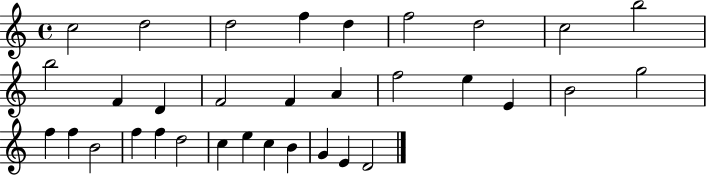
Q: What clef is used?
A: treble